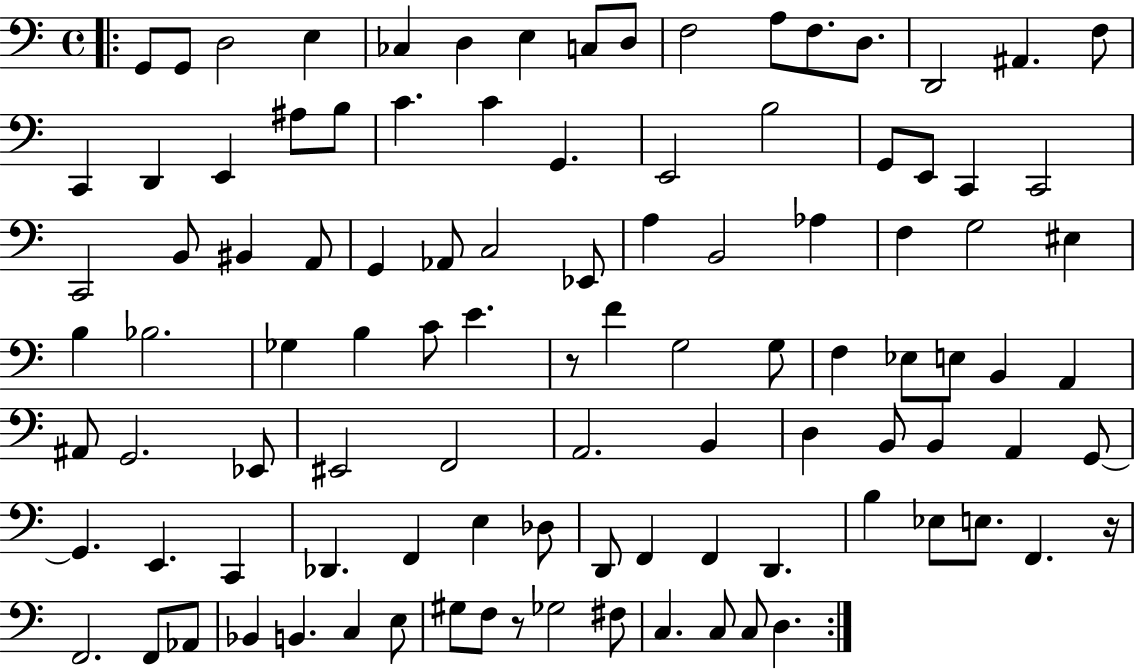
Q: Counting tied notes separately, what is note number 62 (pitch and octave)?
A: E#2